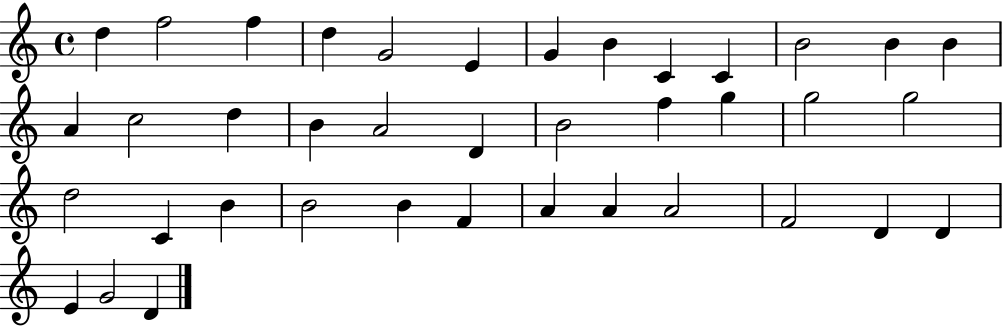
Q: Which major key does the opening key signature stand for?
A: C major